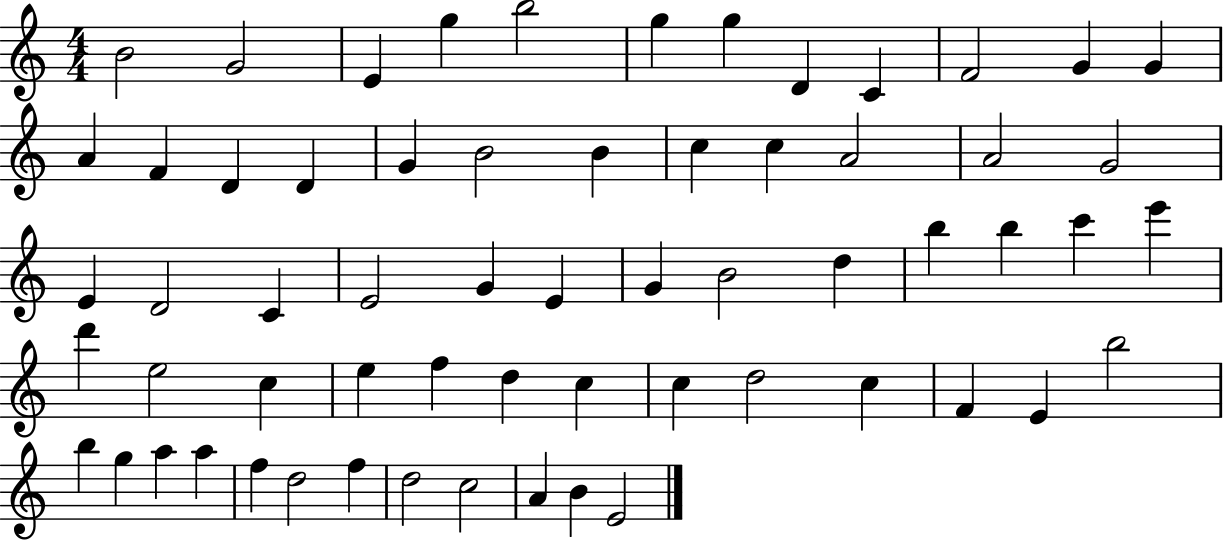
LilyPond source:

{
  \clef treble
  \numericTimeSignature
  \time 4/4
  \key c \major
  b'2 g'2 | e'4 g''4 b''2 | g''4 g''4 d'4 c'4 | f'2 g'4 g'4 | \break a'4 f'4 d'4 d'4 | g'4 b'2 b'4 | c''4 c''4 a'2 | a'2 g'2 | \break e'4 d'2 c'4 | e'2 g'4 e'4 | g'4 b'2 d''4 | b''4 b''4 c'''4 e'''4 | \break d'''4 e''2 c''4 | e''4 f''4 d''4 c''4 | c''4 d''2 c''4 | f'4 e'4 b''2 | \break b''4 g''4 a''4 a''4 | f''4 d''2 f''4 | d''2 c''2 | a'4 b'4 e'2 | \break \bar "|."
}